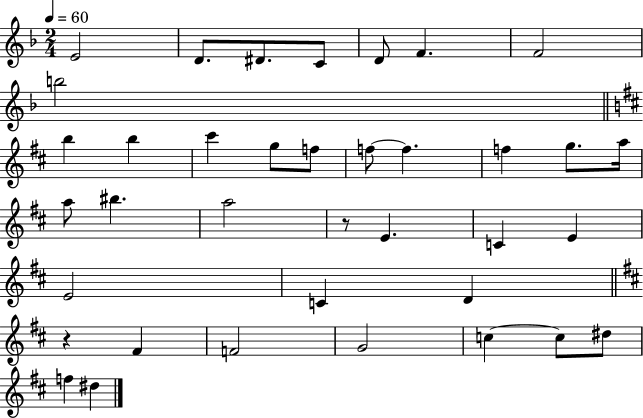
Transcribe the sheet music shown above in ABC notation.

X:1
T:
M:2/4
L:1/8
Q:1/4=60
K:F
E4 | D3/2 ^D3/2 C | D F3 | F4 |
=b4 ||
K:Bm
b2 b2 | c'2 g =f | =f- =f3 | =f2 g3/2 a/2 |
a ^b3 | a4 | z E3 | =C2 E2 |
E4 | =C2 D2 ||
K:D
z2 F2 | =F4 | G4 | =c2- =c ^d |
=f2 ^d2 |]